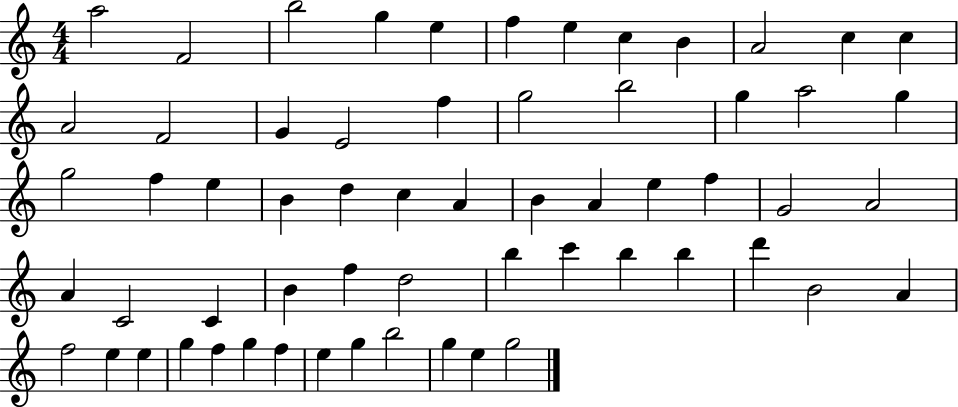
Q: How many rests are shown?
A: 0